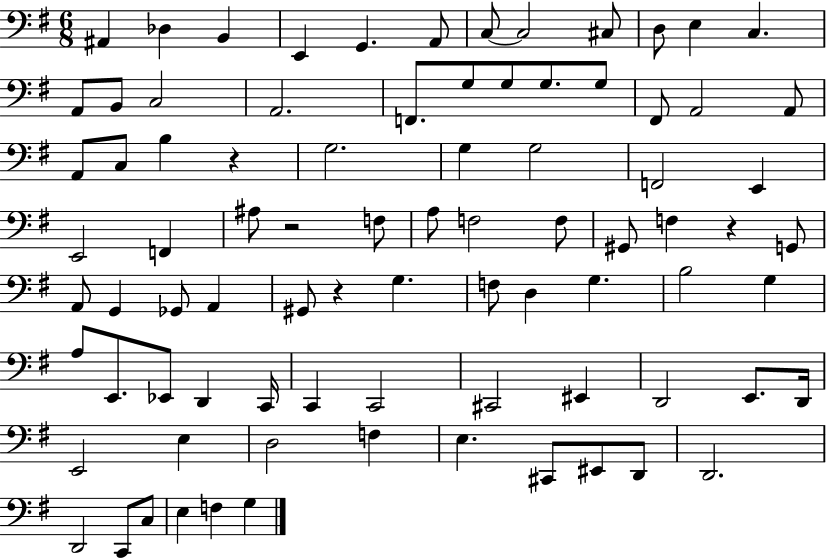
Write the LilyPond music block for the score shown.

{
  \clef bass
  \numericTimeSignature
  \time 6/8
  \key g \major
  ais,4 des4 b,4 | e,4 g,4. a,8 | c8~ c2 cis8 | d8 e4 c4. | \break a,8 b,8 c2 | a,2. | f,8. g8 g8 g8. g8 | fis,8 a,2 a,8 | \break a,8 c8 b4 r4 | g2. | g4 g2 | f,2 e,4 | \break e,2 f,4 | ais8 r2 f8 | a8 f2 f8 | gis,8 f4 r4 g,8 | \break a,8 g,4 ges,8 a,4 | gis,8 r4 g4. | f8 d4 g4. | b2 g4 | \break a8 e,8. ees,8 d,4 c,16 | c,4 c,2 | cis,2 eis,4 | d,2 e,8. d,16 | \break e,2 e4 | d2 f4 | e4. cis,8 eis,8 d,8 | d,2. | \break d,2 c,8 c8 | e4 f4 g4 | \bar "|."
}